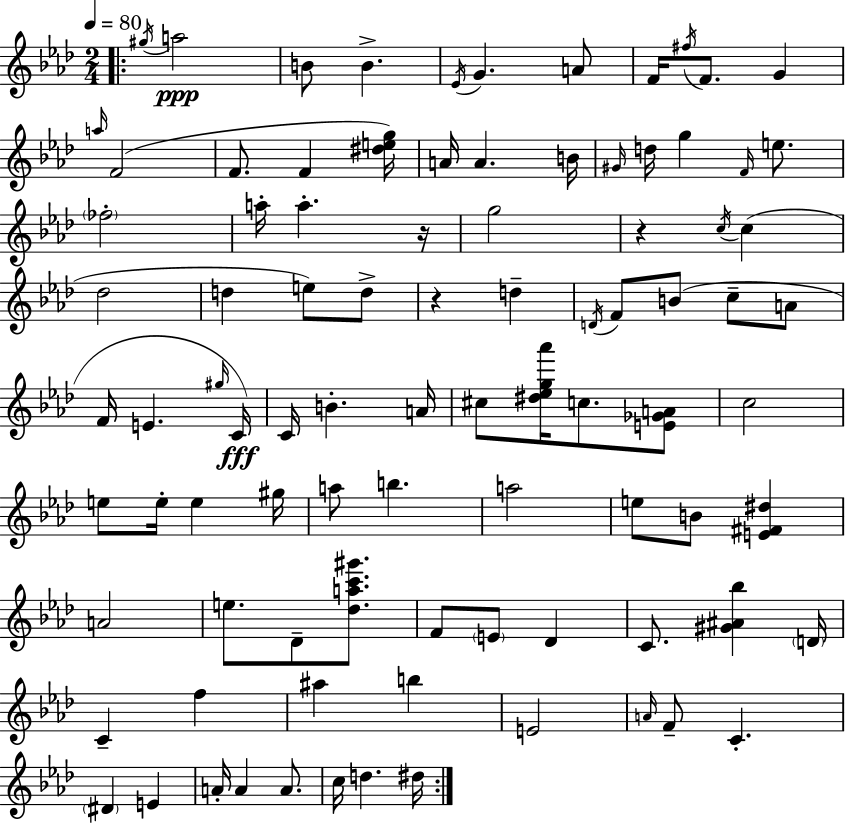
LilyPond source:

{
  \clef treble
  \numericTimeSignature
  \time 2/4
  \key f \minor
  \tempo 4 = 80
  \repeat volta 2 { \bar ".|:" \acciaccatura { gis''16 }\ppp a''2 | b'8 b'4.-> | \acciaccatura { ees'16 } g'4. a'8 | f'16 \acciaccatura { fis''16 } f'8. g'4 | \break \grace { a''16 }( f'2 | f'8. f'4 <dis'' e'' g''>16) | a'16 a'4. b'16 | \grace { gis'16 } d''16 g''4 \grace { f'16 } e''8. | \break \parenthesize fes''2-. | a''16-. a''4.-. r16 | g''2 | r4 \acciaccatura { c''16 }( c''4 | \break des''2 | d''4 e''8) d''8-> | r4 d''4-- | \acciaccatura { d'16 } f'8 b'8( c''8-- a'8 | \break f'16 e'4. \grace { gis''16 }\fff) c'16 | c'16 b'4.-. a'16 | cis''8 <dis'' ees'' g'' aes'''>16 c''8. <e' ges' a'>8 | c''2 | \break e''8 e''16-. e''4 gis''16 | a''8 b''4. | a''2 | e''8 b'8 <e' fis' dis''>4 | \break a'2 | e''8. des'8-- <des'' a'' c''' gis'''>8. | f'8 \parenthesize e'8 des'4 | c'8. <gis' ais' bes''>4 \parenthesize d'16 | \break c'4-- f''4 | ais''4 b''4 | e'2 | \grace { a'16 } f'8-- c'4.-. | \break \parenthesize dis'4 e'4 | a'16-. a'4 a'8. | c''16 d''4. dis''16 | }
}